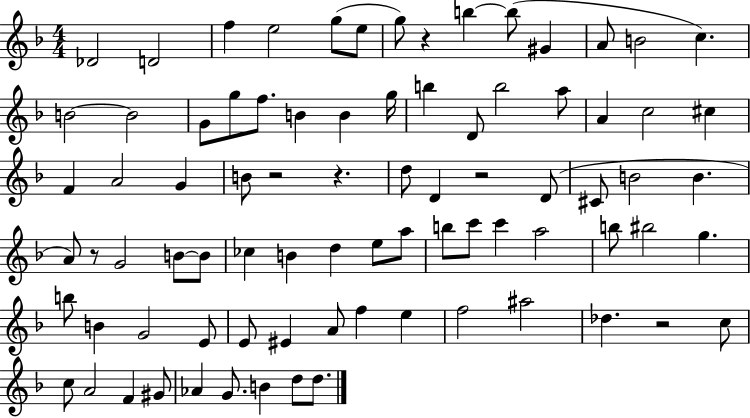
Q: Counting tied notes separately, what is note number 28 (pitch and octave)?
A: C#5